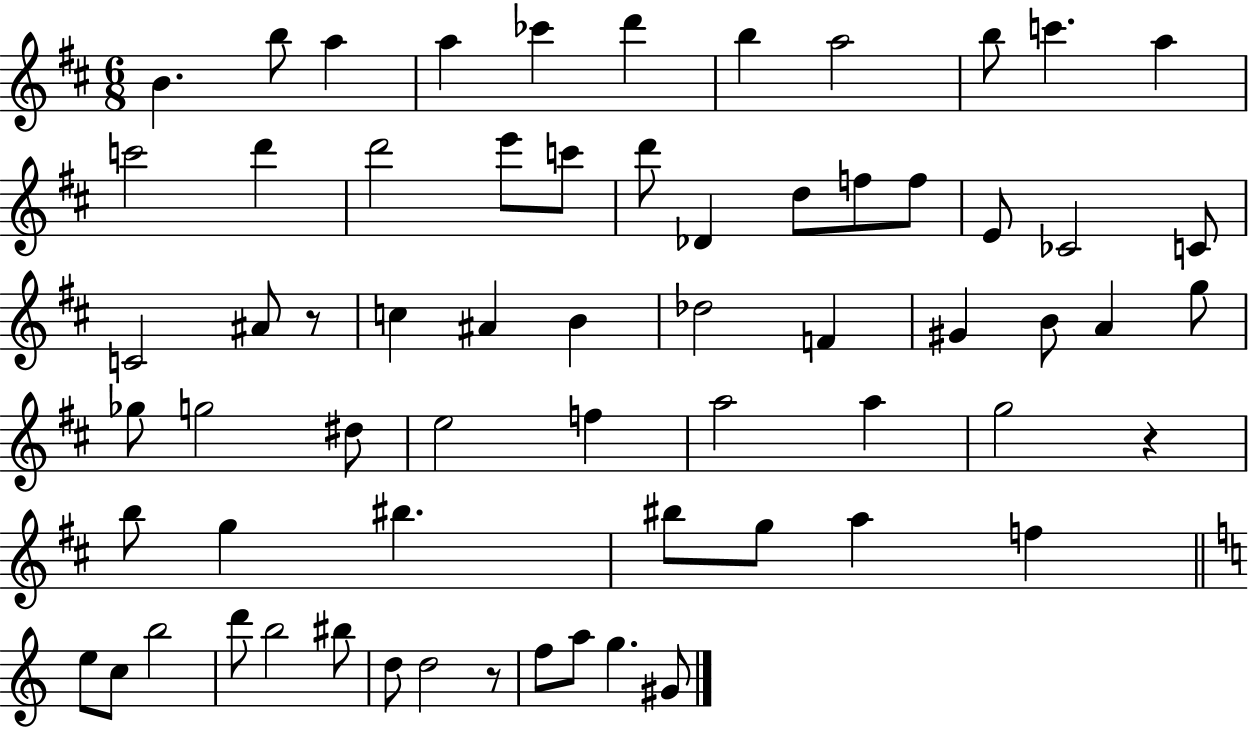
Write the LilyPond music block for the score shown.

{
  \clef treble
  \numericTimeSignature
  \time 6/8
  \key d \major
  b'4. b''8 a''4 | a''4 ces'''4 d'''4 | b''4 a''2 | b''8 c'''4. a''4 | \break c'''2 d'''4 | d'''2 e'''8 c'''8 | d'''8 des'4 d''8 f''8 f''8 | e'8 ces'2 c'8 | \break c'2 ais'8 r8 | c''4 ais'4 b'4 | des''2 f'4 | gis'4 b'8 a'4 g''8 | \break ges''8 g''2 dis''8 | e''2 f''4 | a''2 a''4 | g''2 r4 | \break b''8 g''4 bis''4. | bis''8 g''8 a''4 f''4 | \bar "||" \break \key a \minor e''8 c''8 b''2 | d'''8 b''2 bis''8 | d''8 d''2 r8 | f''8 a''8 g''4. gis'8 | \break \bar "|."
}